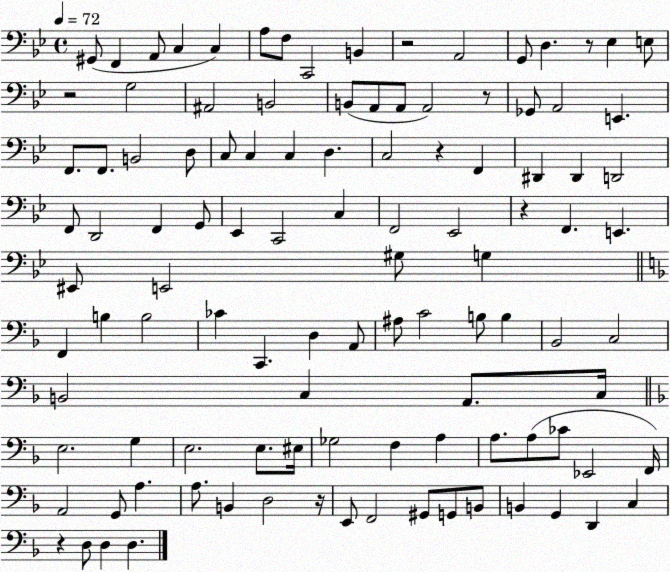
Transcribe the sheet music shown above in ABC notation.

X:1
T:
M:C
L:1/8
Q:1/4=72
K:Bb clef=bass
(^G,, F,,2 A,, C,2 C,2) | A, F, C,,4 =B,,2 | z4 A,,4 | G,, D,3 z E,2 =E, |
z4 G,4 | ^A,,4 =B,,4 | (=B,, A,, A,, A,,4) z | _G,, A,,4 =E,,3 |
F,,3/2 F,,3/2 =B,,4 D, | C, C,2 C,2 D,3 | C,4 z2 F,,2 | ^D,,2 ^D,,2 =D,,4 |
F,, D,,4 F,,2 G,, | E,,2 C,,4 C,2 | F,,4 E,,4 | z2 F,,3 =E,,3 |
^E,, =E,,4 ^G, =G,2 ||
K:F clef=bass
F,,2 =B,2 =B,4 | _C2 =C,,3 D,2 A,, | ^A, C4 =B, =B,2 | B,,4 C,4 |
=B,,4 C,2 A,,3/2 C,/2 ||
K:F clef=bass
E,6 G,2 | E,6 E,3/2 ^E,/2 | _G,4 F,2 A,2 | A,3/2 (A, _C _E,,4 F,,/2) |
A,,4 G,, A,3 | A,3/2 =B,,2 D,4 z/2 | E,, F,,4 ^G,, =G,, =B,, | =B,,2 G,,2 D,,2 C,2 |
z2 D, D,2 D,3 |]